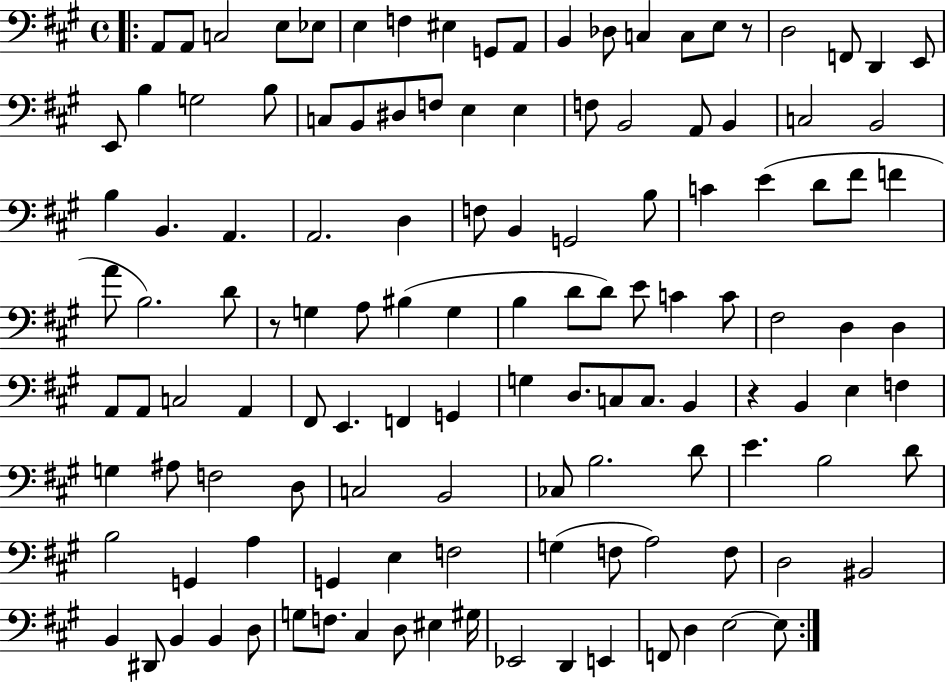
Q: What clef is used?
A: bass